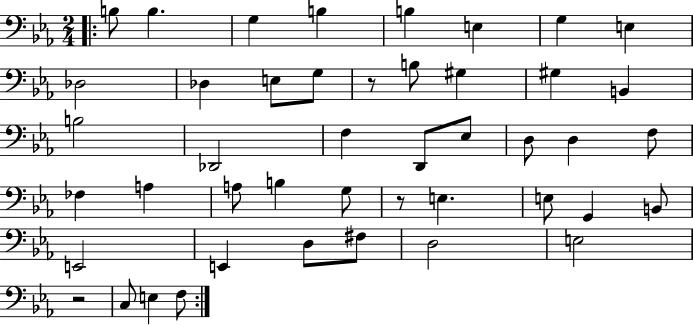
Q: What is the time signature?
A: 2/4